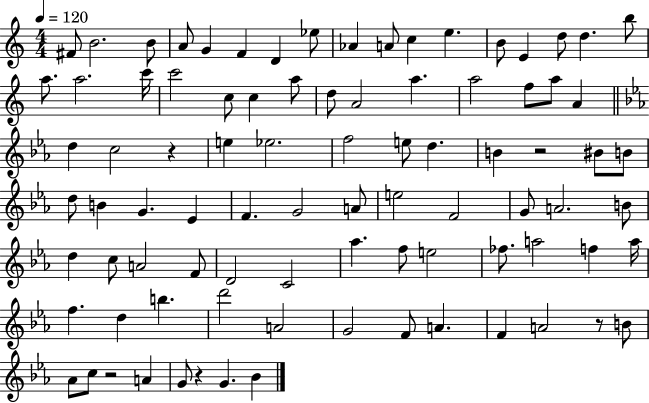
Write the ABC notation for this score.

X:1
T:
M:4/4
L:1/8
Q:1/4=120
K:C
^F B6 B | A G2 F2 D2 _e | _A2 =A c2 e3 | B E2 d d3 b |
a3/2 a6 c'/2 | c'4 c c2 a | d A4 a3 | a4 f a A2 ||
K:Eb
d2 c4 z2 | =e2 _e6 | f4 =e d3 | =B2 z4 ^B =B |
d =B2 G3 E2 | F3 G4 =A | =e4 F4 | G =A6 =B |
d2 c =A4 F | D4 C4 | a3 f =e4 | _f3/2 =a4 =f2 =a/2 |
f3 d2 =b3 | d'4 =A4 | G4 F =A3 | F2 =A4 z =B |
A c z4 =A2 | G z2 G3 B2 |]